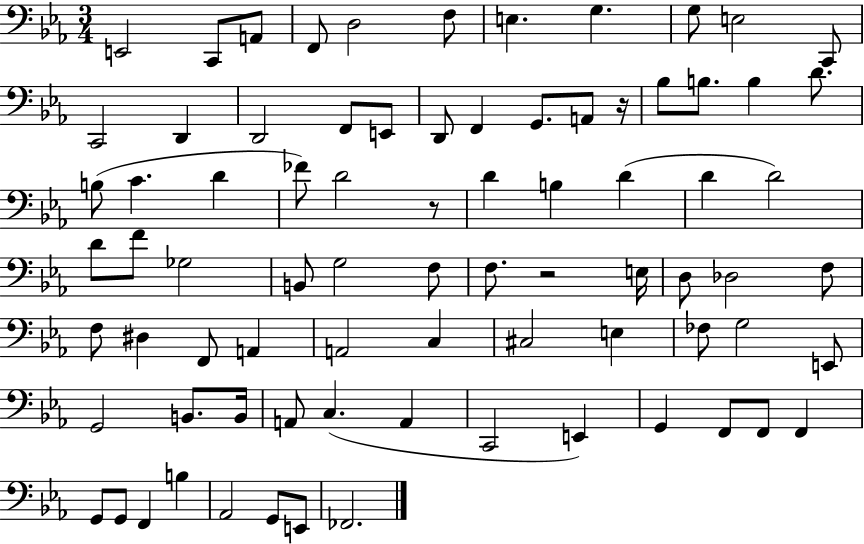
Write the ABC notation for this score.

X:1
T:
M:3/4
L:1/8
K:Eb clef=bass
=E,,4 C,, =A,, | F,, D,4 F, | =E,3 G,3 | G, =E,4 C,, |
C,,4 D,,2 | D,,4 F,, =E,, | D,, F,,2 G,,3/2 =A,, z/2 | B, =B,3/2 =B,2 D3/2 |
(=B, C3 D2 | _F) D4 z | D2 =B,2 (D2 | D2 D4) |
D F _G,4 | =B,, G,4 F, | F,3/2 z4 =E,/2 | D, _D,4 F, |
F, ^D,2 F,, =A,,2 | =A,,4 C,2 | ^C,4 =E,2 | _F, G,4 =E,, |
G,,4 =B,,3/2 =B,,/2 | =A,, (C,3 =A,,2 | C,,4 =E,,2) | G,,2 F,, F,, F,,2 |
G,, G,, F,,2 =B,2 | A,,4 G,, =E,, | _F,,6 |]